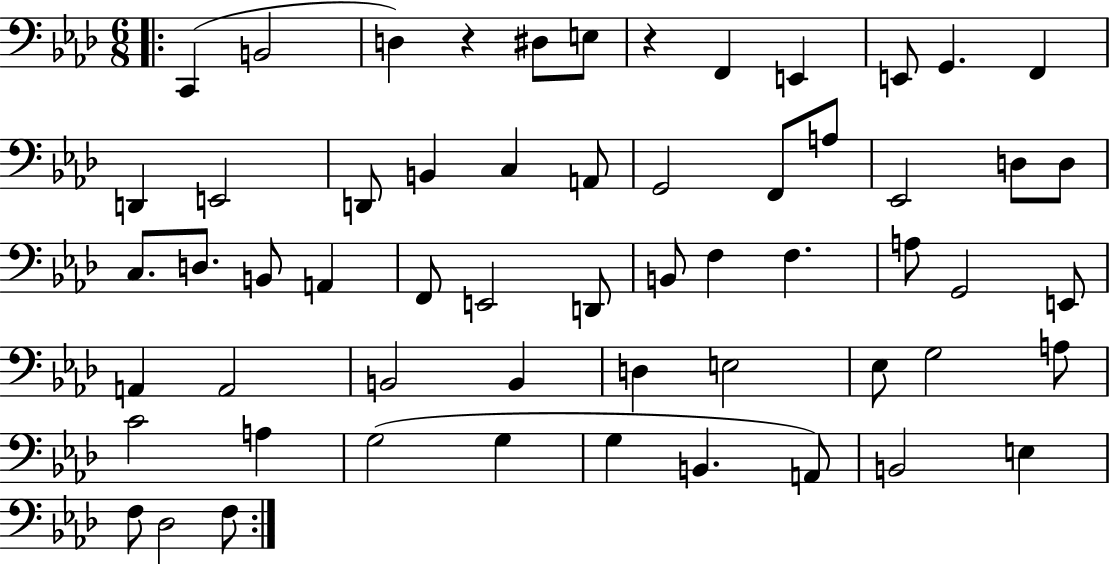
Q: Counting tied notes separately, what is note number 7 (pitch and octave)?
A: E2